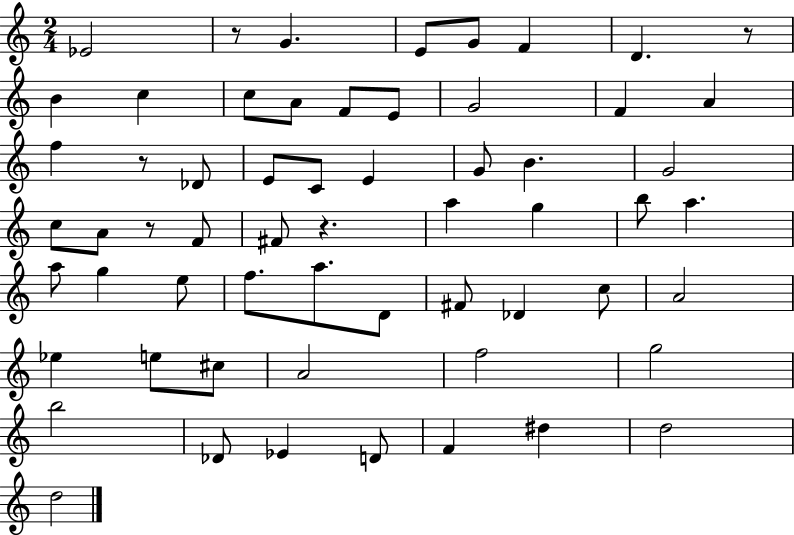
X:1
T:
M:2/4
L:1/8
K:C
_E4 | z G3 | E G F2 | D3 z |
B2 c2 | c A F E | G4 | F2 A2 |
f2 z _D | E C E2 | G B3 | G4 |
c A z F | ^F z3 | a2 g2 | b a3 |
a g2 e | f3/2 a3/2 D | ^F _D2 c | A4 |
_e2 =e ^c | A4 | f4 | g4 |
b4 | _D _E2 =D | F2 ^d2 | d4 |
d4 |]